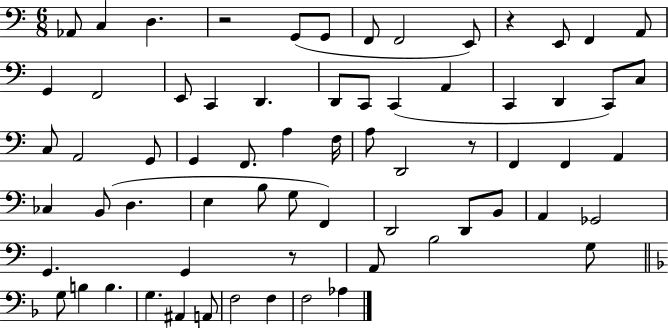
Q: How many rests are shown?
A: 4